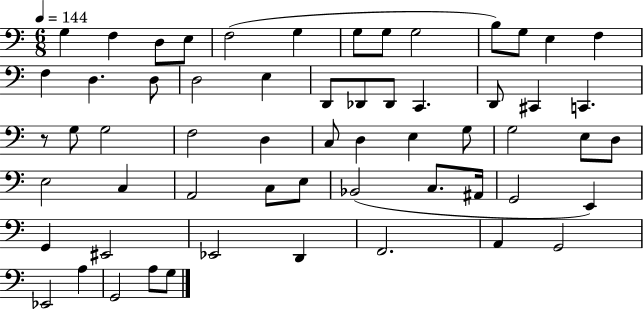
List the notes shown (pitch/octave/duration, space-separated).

G3/q F3/q D3/e E3/e F3/h G3/q G3/e G3/e G3/h B3/e G3/e E3/q F3/q F3/q D3/q. D3/e D3/h E3/q D2/e Db2/e Db2/e C2/q. D2/e C#2/q C2/q. R/e G3/e G3/h F3/h D3/q C3/e D3/q E3/q G3/e G3/h E3/e D3/e E3/h C3/q A2/h C3/e E3/e Bb2/h C3/e. A#2/s G2/h E2/q G2/q E#2/h Eb2/h D2/q F2/h. A2/q G2/h Eb2/h A3/q G2/h A3/e G3/e